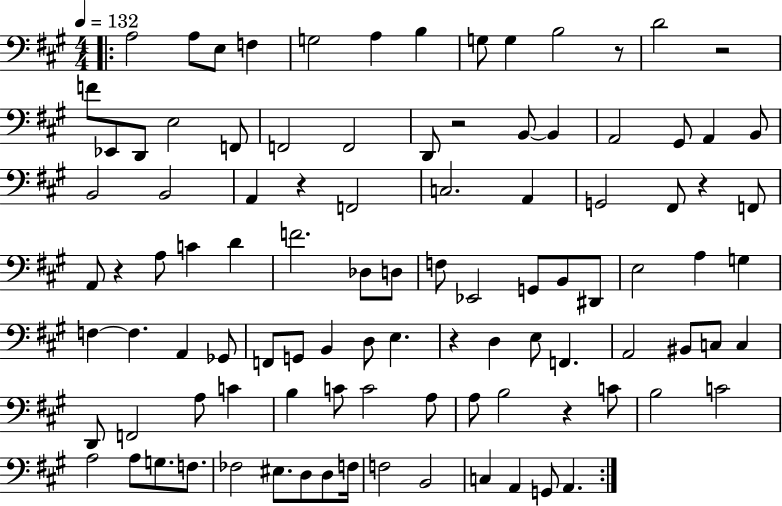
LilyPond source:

{
  \clef bass
  \numericTimeSignature
  \time 4/4
  \key a \major
  \tempo 4 = 132
  \repeat volta 2 { \bar ".|:" a2 a8 e8 f4 | g2 a4 b4 | g8 g4 b2 r8 | d'2 r2 | \break f'8 ees,8 d,8 e2 f,8 | f,2 f,2 | d,8 r2 b,8~ b,4 | a,2 gis,8 a,4 b,8 | \break b,2 b,2 | a,4 r4 f,2 | c2. a,4 | g,2 fis,8 r4 f,8 | \break a,8 r4 a8 c'4 d'4 | f'2. des8 d8 | f8 ees,2 g,8 b,8 dis,8 | e2 a4 g4 | \break f4~ f4. a,4 ges,8 | f,8 g,8 b,4 d8 e4. | r4 d4 e8 f,4. | a,2 bis,8 c8 c4 | \break d,8 f,2 a8 c'4 | b4 c'8 c'2 a8 | a8 b2 r4 c'8 | b2 c'2 | \break a2 a8 g8. f8. | fes2 eis8. d8 d8 f16 | f2 b,2 | c4 a,4 g,8 a,4. | \break }
}